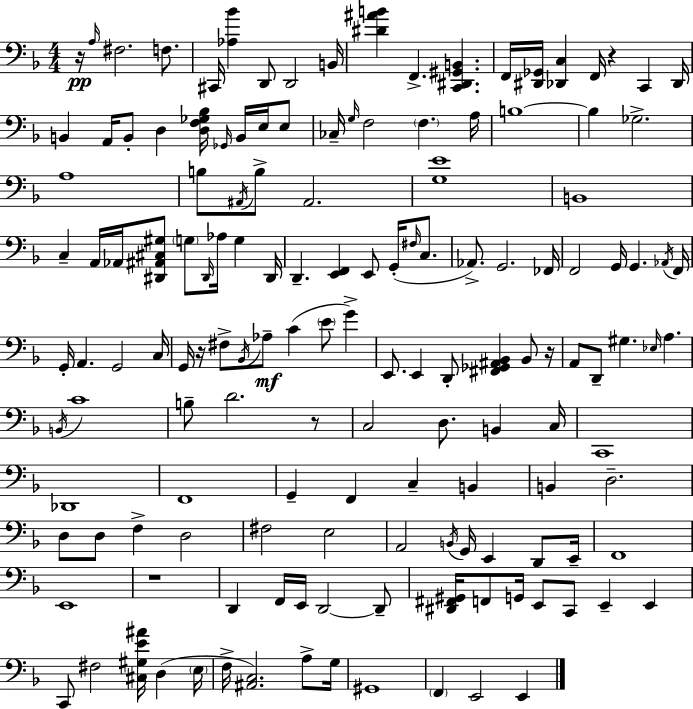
X:1
T:
M:4/4
L:1/8
K:F clef=bass
!pp!z/2 {A,/2} ^F,6 =F,3/2 | ^C,,/2 [_A,B]2 D,, D,,4 =B,,/2 | [^D^A=B]2 !accent!F,,3 [C,,^D,,^G,,=B,,]3 | F,,/2 [^D,,_G,,]/2 [_D,,C,]2 F,,/2 z2 C,,2 _D,,/2 |
=B,,2 A,,/2 .=B,, D,2 [D,F,_G,_B,]/2 {_G,,/2} =B,,/2 E,/2 E, | !tenuto!_C,/2 {G,/2} F,4 F,3 A,/2 | =B,8- | =B,2 !accent!_G,6 |
A,8 | =B, {/^A,,/2} !accent!=B, ^A,,6 | [G,E]8 | =B,,8 |
!tenuto!C,2 A,,/2 _A,,/2 [^D,,^A,,^C,^G,] =G, {^D,,/2} _A,/2 =G,2 ^D,,/2 | !tenuto!D,,3 [E,,F,,]2 E,, (.G,,/2 {^F,/2} C,3/2 | !accent!_A,,3/2) G,,6 _F,,/2 | F,,4 G,,/2 G,,3 {/_A,,/2} F,,/2 |
.G,,/2 A,,3 G,,4 C,/2 | G,,/2 z/2 !accent!^F, {/B,,/2} !mf!!tenuto!_A, (C2 E !accent!G2) | E,,3/2 E,,2 .D,, [^F,,_G,,^A,,B,,]2 B,, z/2 | A,, !tenuto!D,, ^G,3 {_E,/2} A,3 |
{/=B,,/2} C8 | !tenuto!=B, D6 z | C,4 D,3/2 =B,,2 C,/2 | C,,8 |
_D,,8 | F,,8 | !tenuto!G,,2 F,,2 !tenuto!C,2 =B,,2 | =B,,2 !tenuto!D,6 |
D, D, !accent!F,2 D,4 | ^F,4 E,4 | A,,4 {/=B,,/2} G,,/2 E,,2 D,, !tenuto!E,,/2 | F,,8 |
E,,8 | z8 | D,,2 F,,/2 E,,/2 D,,4- !tenuto!D,, | [^D,,^F,,^G,,]/2 =F,, =G,,/2 E,, C,, !tenuto!E,,2 E,,2 |
C,, ^F,4 [^C,^G,E^A]/2 (D,2 E,/2 | !accent!F,/2 [^A,,C,]6) !accent!=A, G,/2 | ^G,,8 | F,,2 E,,4 E,,2 |]